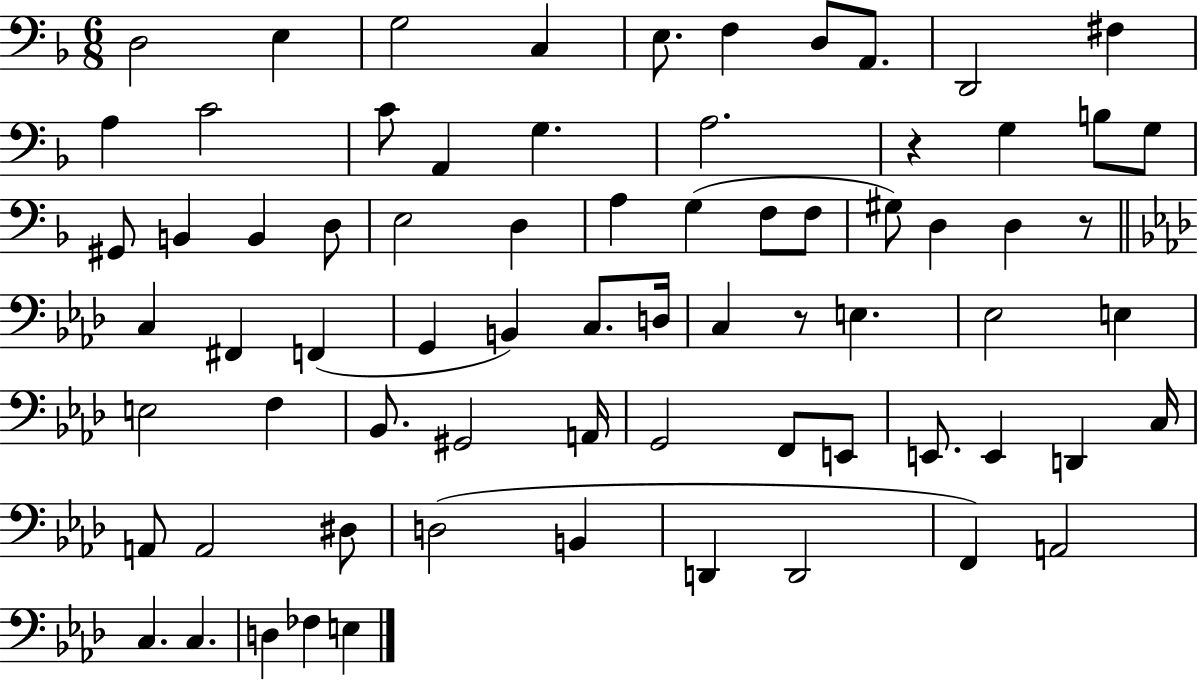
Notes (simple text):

D3/h E3/q G3/h C3/q E3/e. F3/q D3/e A2/e. D2/h F#3/q A3/q C4/h C4/e A2/q G3/q. A3/h. R/q G3/q B3/e G3/e G#2/e B2/q B2/q D3/e E3/h D3/q A3/q G3/q F3/e F3/e G#3/e D3/q D3/q R/e C3/q F#2/q F2/q G2/q B2/q C3/e. D3/s C3/q R/e E3/q. Eb3/h E3/q E3/h F3/q Bb2/e. G#2/h A2/s G2/h F2/e E2/e E2/e. E2/q D2/q C3/s A2/e A2/h D#3/e D3/h B2/q D2/q D2/h F2/q A2/h C3/q. C3/q. D3/q Fb3/q E3/q